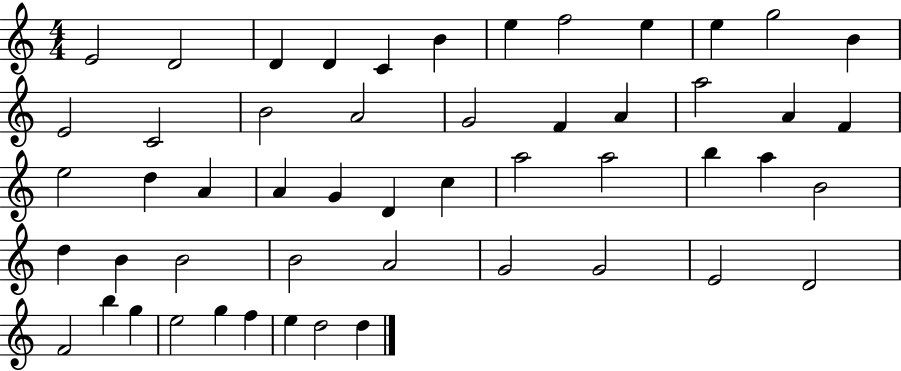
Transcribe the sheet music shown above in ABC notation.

X:1
T:
M:4/4
L:1/8
K:C
E4 D4 | D2 D2 C2 B2 | e2 f4 e2 | e2 g4 B2 |
E4 C4 | B4 A4 | G4 F2 A2 | a4 A2 F2 |
e4 d2 A2 | A2 G2 D2 c2 | a4 a4 | b2 a2 B4 |
d2 B2 B4 | B4 A4 | G4 G4 | E4 D4 |
F4 b2 g2 | e4 g2 f2 | e2 d4 d2 |]